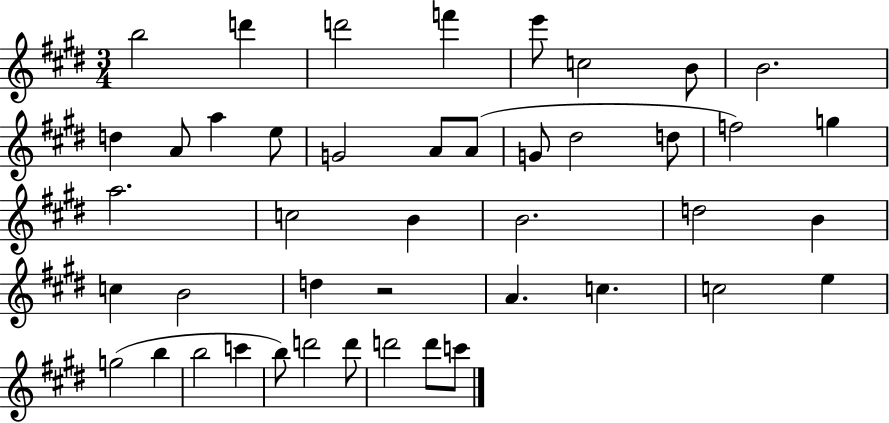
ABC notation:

X:1
T:
M:3/4
L:1/8
K:E
b4 =d'2 | =d'4 =f'2 | e' =c4 B | B6 |
=d2 A a2 e | =G4 A (A | =G d4 =d | =f4) =g2 |
a6 | =c4 B2 | B6 | =d4 B2 |
=c2 B4 | =d2 z4 | A3 =c3 | =c4 e2 |
(=g4 b2 | b4 =c'2 | b) =d'4 =d' | =d'4 =d' =c' |]